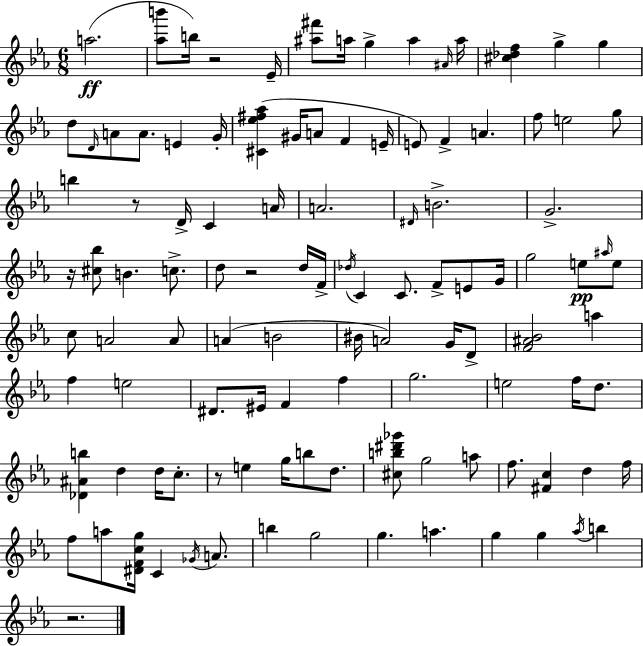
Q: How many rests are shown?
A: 6